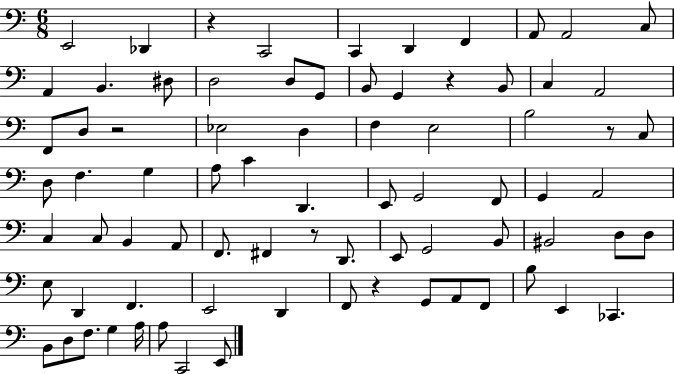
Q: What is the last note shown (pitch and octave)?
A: E2